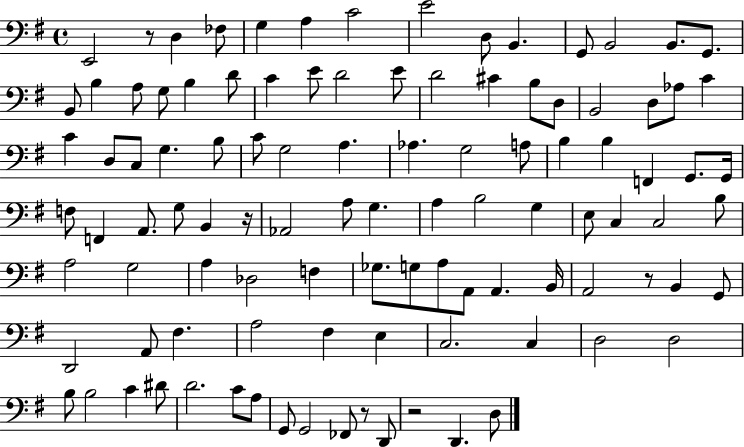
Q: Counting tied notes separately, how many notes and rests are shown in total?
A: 104